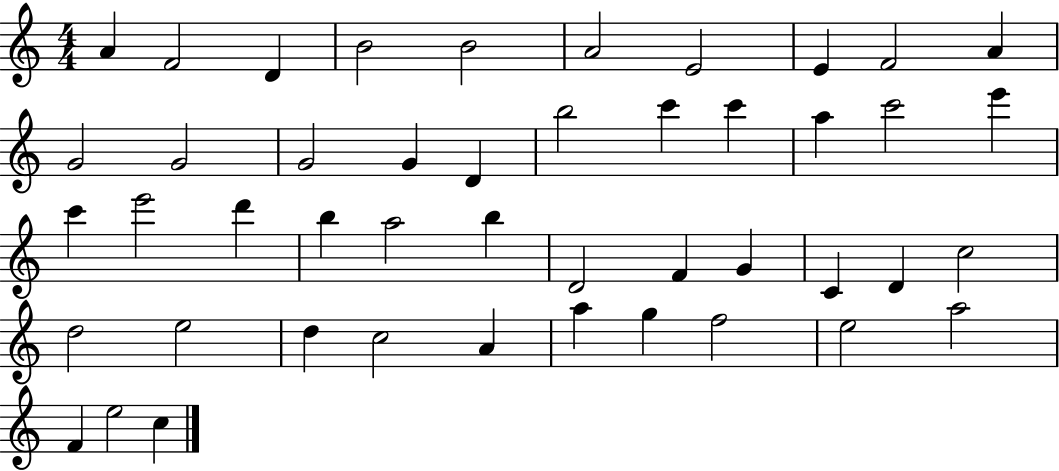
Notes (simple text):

A4/q F4/h D4/q B4/h B4/h A4/h E4/h E4/q F4/h A4/q G4/h G4/h G4/h G4/q D4/q B5/h C6/q C6/q A5/q C6/h E6/q C6/q E6/h D6/q B5/q A5/h B5/q D4/h F4/q G4/q C4/q D4/q C5/h D5/h E5/h D5/q C5/h A4/q A5/q G5/q F5/h E5/h A5/h F4/q E5/h C5/q